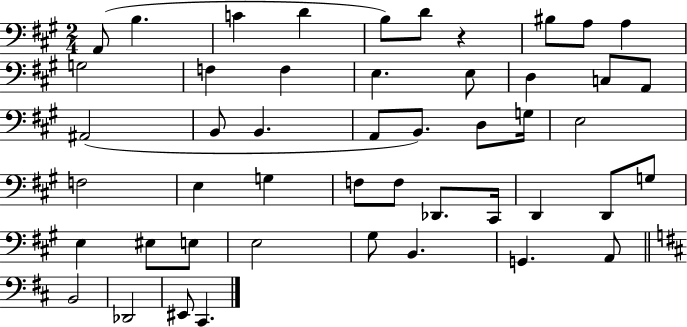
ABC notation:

X:1
T:
M:2/4
L:1/8
K:A clef=bass
(A,, B,3 | =C2 D2 | B,) D z2 | ^B, A, A,2 |
=G,4 | =F,2 =F,2 | E,3 E, | D,2 =C, A,, |
(^A,,4 | B,, B,,3 | A,, B,,3/2) D, =G,/2 | E,4 |
=F,4 | E,2 =G,2 | =F, =F, _D,,3/2 C,,/2 | D,,2 D,, =G, |
E,2 ^E, =E, | E,4 | G, B,,3 | =G,,3 A,, ||
K:D clef=bass
B,,4 | _D,,4 | ^E,, C,,3 |]